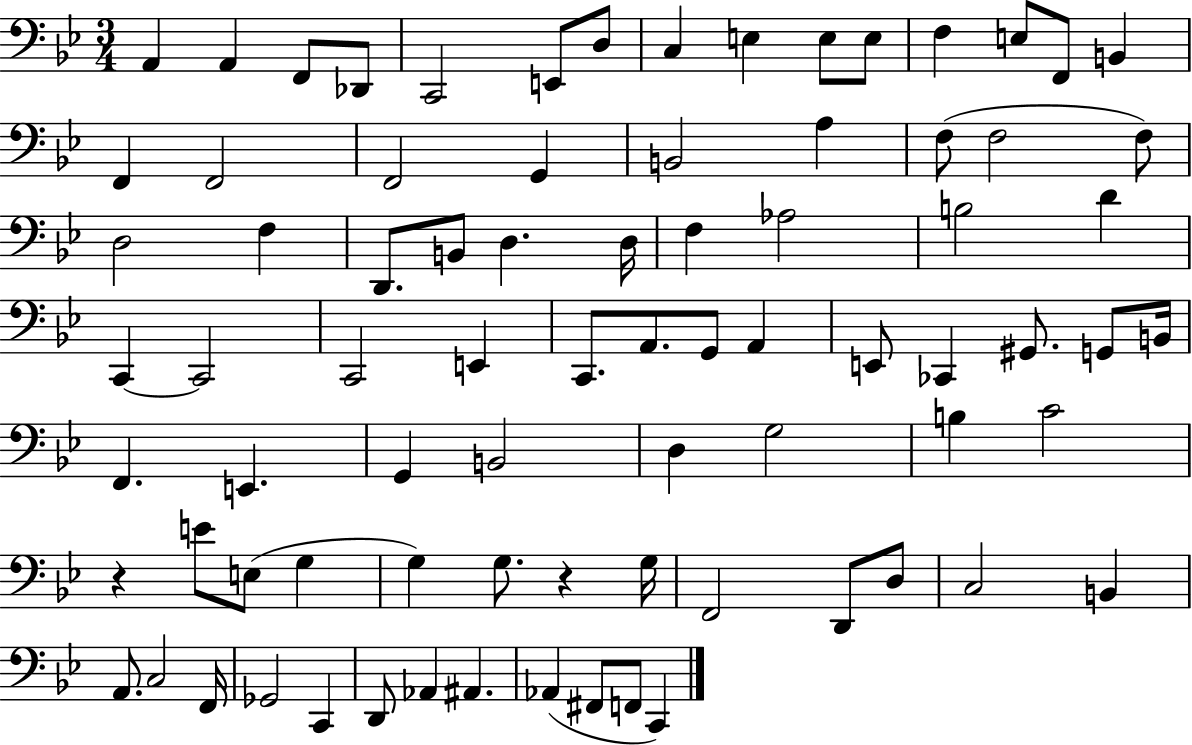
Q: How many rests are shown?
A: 2